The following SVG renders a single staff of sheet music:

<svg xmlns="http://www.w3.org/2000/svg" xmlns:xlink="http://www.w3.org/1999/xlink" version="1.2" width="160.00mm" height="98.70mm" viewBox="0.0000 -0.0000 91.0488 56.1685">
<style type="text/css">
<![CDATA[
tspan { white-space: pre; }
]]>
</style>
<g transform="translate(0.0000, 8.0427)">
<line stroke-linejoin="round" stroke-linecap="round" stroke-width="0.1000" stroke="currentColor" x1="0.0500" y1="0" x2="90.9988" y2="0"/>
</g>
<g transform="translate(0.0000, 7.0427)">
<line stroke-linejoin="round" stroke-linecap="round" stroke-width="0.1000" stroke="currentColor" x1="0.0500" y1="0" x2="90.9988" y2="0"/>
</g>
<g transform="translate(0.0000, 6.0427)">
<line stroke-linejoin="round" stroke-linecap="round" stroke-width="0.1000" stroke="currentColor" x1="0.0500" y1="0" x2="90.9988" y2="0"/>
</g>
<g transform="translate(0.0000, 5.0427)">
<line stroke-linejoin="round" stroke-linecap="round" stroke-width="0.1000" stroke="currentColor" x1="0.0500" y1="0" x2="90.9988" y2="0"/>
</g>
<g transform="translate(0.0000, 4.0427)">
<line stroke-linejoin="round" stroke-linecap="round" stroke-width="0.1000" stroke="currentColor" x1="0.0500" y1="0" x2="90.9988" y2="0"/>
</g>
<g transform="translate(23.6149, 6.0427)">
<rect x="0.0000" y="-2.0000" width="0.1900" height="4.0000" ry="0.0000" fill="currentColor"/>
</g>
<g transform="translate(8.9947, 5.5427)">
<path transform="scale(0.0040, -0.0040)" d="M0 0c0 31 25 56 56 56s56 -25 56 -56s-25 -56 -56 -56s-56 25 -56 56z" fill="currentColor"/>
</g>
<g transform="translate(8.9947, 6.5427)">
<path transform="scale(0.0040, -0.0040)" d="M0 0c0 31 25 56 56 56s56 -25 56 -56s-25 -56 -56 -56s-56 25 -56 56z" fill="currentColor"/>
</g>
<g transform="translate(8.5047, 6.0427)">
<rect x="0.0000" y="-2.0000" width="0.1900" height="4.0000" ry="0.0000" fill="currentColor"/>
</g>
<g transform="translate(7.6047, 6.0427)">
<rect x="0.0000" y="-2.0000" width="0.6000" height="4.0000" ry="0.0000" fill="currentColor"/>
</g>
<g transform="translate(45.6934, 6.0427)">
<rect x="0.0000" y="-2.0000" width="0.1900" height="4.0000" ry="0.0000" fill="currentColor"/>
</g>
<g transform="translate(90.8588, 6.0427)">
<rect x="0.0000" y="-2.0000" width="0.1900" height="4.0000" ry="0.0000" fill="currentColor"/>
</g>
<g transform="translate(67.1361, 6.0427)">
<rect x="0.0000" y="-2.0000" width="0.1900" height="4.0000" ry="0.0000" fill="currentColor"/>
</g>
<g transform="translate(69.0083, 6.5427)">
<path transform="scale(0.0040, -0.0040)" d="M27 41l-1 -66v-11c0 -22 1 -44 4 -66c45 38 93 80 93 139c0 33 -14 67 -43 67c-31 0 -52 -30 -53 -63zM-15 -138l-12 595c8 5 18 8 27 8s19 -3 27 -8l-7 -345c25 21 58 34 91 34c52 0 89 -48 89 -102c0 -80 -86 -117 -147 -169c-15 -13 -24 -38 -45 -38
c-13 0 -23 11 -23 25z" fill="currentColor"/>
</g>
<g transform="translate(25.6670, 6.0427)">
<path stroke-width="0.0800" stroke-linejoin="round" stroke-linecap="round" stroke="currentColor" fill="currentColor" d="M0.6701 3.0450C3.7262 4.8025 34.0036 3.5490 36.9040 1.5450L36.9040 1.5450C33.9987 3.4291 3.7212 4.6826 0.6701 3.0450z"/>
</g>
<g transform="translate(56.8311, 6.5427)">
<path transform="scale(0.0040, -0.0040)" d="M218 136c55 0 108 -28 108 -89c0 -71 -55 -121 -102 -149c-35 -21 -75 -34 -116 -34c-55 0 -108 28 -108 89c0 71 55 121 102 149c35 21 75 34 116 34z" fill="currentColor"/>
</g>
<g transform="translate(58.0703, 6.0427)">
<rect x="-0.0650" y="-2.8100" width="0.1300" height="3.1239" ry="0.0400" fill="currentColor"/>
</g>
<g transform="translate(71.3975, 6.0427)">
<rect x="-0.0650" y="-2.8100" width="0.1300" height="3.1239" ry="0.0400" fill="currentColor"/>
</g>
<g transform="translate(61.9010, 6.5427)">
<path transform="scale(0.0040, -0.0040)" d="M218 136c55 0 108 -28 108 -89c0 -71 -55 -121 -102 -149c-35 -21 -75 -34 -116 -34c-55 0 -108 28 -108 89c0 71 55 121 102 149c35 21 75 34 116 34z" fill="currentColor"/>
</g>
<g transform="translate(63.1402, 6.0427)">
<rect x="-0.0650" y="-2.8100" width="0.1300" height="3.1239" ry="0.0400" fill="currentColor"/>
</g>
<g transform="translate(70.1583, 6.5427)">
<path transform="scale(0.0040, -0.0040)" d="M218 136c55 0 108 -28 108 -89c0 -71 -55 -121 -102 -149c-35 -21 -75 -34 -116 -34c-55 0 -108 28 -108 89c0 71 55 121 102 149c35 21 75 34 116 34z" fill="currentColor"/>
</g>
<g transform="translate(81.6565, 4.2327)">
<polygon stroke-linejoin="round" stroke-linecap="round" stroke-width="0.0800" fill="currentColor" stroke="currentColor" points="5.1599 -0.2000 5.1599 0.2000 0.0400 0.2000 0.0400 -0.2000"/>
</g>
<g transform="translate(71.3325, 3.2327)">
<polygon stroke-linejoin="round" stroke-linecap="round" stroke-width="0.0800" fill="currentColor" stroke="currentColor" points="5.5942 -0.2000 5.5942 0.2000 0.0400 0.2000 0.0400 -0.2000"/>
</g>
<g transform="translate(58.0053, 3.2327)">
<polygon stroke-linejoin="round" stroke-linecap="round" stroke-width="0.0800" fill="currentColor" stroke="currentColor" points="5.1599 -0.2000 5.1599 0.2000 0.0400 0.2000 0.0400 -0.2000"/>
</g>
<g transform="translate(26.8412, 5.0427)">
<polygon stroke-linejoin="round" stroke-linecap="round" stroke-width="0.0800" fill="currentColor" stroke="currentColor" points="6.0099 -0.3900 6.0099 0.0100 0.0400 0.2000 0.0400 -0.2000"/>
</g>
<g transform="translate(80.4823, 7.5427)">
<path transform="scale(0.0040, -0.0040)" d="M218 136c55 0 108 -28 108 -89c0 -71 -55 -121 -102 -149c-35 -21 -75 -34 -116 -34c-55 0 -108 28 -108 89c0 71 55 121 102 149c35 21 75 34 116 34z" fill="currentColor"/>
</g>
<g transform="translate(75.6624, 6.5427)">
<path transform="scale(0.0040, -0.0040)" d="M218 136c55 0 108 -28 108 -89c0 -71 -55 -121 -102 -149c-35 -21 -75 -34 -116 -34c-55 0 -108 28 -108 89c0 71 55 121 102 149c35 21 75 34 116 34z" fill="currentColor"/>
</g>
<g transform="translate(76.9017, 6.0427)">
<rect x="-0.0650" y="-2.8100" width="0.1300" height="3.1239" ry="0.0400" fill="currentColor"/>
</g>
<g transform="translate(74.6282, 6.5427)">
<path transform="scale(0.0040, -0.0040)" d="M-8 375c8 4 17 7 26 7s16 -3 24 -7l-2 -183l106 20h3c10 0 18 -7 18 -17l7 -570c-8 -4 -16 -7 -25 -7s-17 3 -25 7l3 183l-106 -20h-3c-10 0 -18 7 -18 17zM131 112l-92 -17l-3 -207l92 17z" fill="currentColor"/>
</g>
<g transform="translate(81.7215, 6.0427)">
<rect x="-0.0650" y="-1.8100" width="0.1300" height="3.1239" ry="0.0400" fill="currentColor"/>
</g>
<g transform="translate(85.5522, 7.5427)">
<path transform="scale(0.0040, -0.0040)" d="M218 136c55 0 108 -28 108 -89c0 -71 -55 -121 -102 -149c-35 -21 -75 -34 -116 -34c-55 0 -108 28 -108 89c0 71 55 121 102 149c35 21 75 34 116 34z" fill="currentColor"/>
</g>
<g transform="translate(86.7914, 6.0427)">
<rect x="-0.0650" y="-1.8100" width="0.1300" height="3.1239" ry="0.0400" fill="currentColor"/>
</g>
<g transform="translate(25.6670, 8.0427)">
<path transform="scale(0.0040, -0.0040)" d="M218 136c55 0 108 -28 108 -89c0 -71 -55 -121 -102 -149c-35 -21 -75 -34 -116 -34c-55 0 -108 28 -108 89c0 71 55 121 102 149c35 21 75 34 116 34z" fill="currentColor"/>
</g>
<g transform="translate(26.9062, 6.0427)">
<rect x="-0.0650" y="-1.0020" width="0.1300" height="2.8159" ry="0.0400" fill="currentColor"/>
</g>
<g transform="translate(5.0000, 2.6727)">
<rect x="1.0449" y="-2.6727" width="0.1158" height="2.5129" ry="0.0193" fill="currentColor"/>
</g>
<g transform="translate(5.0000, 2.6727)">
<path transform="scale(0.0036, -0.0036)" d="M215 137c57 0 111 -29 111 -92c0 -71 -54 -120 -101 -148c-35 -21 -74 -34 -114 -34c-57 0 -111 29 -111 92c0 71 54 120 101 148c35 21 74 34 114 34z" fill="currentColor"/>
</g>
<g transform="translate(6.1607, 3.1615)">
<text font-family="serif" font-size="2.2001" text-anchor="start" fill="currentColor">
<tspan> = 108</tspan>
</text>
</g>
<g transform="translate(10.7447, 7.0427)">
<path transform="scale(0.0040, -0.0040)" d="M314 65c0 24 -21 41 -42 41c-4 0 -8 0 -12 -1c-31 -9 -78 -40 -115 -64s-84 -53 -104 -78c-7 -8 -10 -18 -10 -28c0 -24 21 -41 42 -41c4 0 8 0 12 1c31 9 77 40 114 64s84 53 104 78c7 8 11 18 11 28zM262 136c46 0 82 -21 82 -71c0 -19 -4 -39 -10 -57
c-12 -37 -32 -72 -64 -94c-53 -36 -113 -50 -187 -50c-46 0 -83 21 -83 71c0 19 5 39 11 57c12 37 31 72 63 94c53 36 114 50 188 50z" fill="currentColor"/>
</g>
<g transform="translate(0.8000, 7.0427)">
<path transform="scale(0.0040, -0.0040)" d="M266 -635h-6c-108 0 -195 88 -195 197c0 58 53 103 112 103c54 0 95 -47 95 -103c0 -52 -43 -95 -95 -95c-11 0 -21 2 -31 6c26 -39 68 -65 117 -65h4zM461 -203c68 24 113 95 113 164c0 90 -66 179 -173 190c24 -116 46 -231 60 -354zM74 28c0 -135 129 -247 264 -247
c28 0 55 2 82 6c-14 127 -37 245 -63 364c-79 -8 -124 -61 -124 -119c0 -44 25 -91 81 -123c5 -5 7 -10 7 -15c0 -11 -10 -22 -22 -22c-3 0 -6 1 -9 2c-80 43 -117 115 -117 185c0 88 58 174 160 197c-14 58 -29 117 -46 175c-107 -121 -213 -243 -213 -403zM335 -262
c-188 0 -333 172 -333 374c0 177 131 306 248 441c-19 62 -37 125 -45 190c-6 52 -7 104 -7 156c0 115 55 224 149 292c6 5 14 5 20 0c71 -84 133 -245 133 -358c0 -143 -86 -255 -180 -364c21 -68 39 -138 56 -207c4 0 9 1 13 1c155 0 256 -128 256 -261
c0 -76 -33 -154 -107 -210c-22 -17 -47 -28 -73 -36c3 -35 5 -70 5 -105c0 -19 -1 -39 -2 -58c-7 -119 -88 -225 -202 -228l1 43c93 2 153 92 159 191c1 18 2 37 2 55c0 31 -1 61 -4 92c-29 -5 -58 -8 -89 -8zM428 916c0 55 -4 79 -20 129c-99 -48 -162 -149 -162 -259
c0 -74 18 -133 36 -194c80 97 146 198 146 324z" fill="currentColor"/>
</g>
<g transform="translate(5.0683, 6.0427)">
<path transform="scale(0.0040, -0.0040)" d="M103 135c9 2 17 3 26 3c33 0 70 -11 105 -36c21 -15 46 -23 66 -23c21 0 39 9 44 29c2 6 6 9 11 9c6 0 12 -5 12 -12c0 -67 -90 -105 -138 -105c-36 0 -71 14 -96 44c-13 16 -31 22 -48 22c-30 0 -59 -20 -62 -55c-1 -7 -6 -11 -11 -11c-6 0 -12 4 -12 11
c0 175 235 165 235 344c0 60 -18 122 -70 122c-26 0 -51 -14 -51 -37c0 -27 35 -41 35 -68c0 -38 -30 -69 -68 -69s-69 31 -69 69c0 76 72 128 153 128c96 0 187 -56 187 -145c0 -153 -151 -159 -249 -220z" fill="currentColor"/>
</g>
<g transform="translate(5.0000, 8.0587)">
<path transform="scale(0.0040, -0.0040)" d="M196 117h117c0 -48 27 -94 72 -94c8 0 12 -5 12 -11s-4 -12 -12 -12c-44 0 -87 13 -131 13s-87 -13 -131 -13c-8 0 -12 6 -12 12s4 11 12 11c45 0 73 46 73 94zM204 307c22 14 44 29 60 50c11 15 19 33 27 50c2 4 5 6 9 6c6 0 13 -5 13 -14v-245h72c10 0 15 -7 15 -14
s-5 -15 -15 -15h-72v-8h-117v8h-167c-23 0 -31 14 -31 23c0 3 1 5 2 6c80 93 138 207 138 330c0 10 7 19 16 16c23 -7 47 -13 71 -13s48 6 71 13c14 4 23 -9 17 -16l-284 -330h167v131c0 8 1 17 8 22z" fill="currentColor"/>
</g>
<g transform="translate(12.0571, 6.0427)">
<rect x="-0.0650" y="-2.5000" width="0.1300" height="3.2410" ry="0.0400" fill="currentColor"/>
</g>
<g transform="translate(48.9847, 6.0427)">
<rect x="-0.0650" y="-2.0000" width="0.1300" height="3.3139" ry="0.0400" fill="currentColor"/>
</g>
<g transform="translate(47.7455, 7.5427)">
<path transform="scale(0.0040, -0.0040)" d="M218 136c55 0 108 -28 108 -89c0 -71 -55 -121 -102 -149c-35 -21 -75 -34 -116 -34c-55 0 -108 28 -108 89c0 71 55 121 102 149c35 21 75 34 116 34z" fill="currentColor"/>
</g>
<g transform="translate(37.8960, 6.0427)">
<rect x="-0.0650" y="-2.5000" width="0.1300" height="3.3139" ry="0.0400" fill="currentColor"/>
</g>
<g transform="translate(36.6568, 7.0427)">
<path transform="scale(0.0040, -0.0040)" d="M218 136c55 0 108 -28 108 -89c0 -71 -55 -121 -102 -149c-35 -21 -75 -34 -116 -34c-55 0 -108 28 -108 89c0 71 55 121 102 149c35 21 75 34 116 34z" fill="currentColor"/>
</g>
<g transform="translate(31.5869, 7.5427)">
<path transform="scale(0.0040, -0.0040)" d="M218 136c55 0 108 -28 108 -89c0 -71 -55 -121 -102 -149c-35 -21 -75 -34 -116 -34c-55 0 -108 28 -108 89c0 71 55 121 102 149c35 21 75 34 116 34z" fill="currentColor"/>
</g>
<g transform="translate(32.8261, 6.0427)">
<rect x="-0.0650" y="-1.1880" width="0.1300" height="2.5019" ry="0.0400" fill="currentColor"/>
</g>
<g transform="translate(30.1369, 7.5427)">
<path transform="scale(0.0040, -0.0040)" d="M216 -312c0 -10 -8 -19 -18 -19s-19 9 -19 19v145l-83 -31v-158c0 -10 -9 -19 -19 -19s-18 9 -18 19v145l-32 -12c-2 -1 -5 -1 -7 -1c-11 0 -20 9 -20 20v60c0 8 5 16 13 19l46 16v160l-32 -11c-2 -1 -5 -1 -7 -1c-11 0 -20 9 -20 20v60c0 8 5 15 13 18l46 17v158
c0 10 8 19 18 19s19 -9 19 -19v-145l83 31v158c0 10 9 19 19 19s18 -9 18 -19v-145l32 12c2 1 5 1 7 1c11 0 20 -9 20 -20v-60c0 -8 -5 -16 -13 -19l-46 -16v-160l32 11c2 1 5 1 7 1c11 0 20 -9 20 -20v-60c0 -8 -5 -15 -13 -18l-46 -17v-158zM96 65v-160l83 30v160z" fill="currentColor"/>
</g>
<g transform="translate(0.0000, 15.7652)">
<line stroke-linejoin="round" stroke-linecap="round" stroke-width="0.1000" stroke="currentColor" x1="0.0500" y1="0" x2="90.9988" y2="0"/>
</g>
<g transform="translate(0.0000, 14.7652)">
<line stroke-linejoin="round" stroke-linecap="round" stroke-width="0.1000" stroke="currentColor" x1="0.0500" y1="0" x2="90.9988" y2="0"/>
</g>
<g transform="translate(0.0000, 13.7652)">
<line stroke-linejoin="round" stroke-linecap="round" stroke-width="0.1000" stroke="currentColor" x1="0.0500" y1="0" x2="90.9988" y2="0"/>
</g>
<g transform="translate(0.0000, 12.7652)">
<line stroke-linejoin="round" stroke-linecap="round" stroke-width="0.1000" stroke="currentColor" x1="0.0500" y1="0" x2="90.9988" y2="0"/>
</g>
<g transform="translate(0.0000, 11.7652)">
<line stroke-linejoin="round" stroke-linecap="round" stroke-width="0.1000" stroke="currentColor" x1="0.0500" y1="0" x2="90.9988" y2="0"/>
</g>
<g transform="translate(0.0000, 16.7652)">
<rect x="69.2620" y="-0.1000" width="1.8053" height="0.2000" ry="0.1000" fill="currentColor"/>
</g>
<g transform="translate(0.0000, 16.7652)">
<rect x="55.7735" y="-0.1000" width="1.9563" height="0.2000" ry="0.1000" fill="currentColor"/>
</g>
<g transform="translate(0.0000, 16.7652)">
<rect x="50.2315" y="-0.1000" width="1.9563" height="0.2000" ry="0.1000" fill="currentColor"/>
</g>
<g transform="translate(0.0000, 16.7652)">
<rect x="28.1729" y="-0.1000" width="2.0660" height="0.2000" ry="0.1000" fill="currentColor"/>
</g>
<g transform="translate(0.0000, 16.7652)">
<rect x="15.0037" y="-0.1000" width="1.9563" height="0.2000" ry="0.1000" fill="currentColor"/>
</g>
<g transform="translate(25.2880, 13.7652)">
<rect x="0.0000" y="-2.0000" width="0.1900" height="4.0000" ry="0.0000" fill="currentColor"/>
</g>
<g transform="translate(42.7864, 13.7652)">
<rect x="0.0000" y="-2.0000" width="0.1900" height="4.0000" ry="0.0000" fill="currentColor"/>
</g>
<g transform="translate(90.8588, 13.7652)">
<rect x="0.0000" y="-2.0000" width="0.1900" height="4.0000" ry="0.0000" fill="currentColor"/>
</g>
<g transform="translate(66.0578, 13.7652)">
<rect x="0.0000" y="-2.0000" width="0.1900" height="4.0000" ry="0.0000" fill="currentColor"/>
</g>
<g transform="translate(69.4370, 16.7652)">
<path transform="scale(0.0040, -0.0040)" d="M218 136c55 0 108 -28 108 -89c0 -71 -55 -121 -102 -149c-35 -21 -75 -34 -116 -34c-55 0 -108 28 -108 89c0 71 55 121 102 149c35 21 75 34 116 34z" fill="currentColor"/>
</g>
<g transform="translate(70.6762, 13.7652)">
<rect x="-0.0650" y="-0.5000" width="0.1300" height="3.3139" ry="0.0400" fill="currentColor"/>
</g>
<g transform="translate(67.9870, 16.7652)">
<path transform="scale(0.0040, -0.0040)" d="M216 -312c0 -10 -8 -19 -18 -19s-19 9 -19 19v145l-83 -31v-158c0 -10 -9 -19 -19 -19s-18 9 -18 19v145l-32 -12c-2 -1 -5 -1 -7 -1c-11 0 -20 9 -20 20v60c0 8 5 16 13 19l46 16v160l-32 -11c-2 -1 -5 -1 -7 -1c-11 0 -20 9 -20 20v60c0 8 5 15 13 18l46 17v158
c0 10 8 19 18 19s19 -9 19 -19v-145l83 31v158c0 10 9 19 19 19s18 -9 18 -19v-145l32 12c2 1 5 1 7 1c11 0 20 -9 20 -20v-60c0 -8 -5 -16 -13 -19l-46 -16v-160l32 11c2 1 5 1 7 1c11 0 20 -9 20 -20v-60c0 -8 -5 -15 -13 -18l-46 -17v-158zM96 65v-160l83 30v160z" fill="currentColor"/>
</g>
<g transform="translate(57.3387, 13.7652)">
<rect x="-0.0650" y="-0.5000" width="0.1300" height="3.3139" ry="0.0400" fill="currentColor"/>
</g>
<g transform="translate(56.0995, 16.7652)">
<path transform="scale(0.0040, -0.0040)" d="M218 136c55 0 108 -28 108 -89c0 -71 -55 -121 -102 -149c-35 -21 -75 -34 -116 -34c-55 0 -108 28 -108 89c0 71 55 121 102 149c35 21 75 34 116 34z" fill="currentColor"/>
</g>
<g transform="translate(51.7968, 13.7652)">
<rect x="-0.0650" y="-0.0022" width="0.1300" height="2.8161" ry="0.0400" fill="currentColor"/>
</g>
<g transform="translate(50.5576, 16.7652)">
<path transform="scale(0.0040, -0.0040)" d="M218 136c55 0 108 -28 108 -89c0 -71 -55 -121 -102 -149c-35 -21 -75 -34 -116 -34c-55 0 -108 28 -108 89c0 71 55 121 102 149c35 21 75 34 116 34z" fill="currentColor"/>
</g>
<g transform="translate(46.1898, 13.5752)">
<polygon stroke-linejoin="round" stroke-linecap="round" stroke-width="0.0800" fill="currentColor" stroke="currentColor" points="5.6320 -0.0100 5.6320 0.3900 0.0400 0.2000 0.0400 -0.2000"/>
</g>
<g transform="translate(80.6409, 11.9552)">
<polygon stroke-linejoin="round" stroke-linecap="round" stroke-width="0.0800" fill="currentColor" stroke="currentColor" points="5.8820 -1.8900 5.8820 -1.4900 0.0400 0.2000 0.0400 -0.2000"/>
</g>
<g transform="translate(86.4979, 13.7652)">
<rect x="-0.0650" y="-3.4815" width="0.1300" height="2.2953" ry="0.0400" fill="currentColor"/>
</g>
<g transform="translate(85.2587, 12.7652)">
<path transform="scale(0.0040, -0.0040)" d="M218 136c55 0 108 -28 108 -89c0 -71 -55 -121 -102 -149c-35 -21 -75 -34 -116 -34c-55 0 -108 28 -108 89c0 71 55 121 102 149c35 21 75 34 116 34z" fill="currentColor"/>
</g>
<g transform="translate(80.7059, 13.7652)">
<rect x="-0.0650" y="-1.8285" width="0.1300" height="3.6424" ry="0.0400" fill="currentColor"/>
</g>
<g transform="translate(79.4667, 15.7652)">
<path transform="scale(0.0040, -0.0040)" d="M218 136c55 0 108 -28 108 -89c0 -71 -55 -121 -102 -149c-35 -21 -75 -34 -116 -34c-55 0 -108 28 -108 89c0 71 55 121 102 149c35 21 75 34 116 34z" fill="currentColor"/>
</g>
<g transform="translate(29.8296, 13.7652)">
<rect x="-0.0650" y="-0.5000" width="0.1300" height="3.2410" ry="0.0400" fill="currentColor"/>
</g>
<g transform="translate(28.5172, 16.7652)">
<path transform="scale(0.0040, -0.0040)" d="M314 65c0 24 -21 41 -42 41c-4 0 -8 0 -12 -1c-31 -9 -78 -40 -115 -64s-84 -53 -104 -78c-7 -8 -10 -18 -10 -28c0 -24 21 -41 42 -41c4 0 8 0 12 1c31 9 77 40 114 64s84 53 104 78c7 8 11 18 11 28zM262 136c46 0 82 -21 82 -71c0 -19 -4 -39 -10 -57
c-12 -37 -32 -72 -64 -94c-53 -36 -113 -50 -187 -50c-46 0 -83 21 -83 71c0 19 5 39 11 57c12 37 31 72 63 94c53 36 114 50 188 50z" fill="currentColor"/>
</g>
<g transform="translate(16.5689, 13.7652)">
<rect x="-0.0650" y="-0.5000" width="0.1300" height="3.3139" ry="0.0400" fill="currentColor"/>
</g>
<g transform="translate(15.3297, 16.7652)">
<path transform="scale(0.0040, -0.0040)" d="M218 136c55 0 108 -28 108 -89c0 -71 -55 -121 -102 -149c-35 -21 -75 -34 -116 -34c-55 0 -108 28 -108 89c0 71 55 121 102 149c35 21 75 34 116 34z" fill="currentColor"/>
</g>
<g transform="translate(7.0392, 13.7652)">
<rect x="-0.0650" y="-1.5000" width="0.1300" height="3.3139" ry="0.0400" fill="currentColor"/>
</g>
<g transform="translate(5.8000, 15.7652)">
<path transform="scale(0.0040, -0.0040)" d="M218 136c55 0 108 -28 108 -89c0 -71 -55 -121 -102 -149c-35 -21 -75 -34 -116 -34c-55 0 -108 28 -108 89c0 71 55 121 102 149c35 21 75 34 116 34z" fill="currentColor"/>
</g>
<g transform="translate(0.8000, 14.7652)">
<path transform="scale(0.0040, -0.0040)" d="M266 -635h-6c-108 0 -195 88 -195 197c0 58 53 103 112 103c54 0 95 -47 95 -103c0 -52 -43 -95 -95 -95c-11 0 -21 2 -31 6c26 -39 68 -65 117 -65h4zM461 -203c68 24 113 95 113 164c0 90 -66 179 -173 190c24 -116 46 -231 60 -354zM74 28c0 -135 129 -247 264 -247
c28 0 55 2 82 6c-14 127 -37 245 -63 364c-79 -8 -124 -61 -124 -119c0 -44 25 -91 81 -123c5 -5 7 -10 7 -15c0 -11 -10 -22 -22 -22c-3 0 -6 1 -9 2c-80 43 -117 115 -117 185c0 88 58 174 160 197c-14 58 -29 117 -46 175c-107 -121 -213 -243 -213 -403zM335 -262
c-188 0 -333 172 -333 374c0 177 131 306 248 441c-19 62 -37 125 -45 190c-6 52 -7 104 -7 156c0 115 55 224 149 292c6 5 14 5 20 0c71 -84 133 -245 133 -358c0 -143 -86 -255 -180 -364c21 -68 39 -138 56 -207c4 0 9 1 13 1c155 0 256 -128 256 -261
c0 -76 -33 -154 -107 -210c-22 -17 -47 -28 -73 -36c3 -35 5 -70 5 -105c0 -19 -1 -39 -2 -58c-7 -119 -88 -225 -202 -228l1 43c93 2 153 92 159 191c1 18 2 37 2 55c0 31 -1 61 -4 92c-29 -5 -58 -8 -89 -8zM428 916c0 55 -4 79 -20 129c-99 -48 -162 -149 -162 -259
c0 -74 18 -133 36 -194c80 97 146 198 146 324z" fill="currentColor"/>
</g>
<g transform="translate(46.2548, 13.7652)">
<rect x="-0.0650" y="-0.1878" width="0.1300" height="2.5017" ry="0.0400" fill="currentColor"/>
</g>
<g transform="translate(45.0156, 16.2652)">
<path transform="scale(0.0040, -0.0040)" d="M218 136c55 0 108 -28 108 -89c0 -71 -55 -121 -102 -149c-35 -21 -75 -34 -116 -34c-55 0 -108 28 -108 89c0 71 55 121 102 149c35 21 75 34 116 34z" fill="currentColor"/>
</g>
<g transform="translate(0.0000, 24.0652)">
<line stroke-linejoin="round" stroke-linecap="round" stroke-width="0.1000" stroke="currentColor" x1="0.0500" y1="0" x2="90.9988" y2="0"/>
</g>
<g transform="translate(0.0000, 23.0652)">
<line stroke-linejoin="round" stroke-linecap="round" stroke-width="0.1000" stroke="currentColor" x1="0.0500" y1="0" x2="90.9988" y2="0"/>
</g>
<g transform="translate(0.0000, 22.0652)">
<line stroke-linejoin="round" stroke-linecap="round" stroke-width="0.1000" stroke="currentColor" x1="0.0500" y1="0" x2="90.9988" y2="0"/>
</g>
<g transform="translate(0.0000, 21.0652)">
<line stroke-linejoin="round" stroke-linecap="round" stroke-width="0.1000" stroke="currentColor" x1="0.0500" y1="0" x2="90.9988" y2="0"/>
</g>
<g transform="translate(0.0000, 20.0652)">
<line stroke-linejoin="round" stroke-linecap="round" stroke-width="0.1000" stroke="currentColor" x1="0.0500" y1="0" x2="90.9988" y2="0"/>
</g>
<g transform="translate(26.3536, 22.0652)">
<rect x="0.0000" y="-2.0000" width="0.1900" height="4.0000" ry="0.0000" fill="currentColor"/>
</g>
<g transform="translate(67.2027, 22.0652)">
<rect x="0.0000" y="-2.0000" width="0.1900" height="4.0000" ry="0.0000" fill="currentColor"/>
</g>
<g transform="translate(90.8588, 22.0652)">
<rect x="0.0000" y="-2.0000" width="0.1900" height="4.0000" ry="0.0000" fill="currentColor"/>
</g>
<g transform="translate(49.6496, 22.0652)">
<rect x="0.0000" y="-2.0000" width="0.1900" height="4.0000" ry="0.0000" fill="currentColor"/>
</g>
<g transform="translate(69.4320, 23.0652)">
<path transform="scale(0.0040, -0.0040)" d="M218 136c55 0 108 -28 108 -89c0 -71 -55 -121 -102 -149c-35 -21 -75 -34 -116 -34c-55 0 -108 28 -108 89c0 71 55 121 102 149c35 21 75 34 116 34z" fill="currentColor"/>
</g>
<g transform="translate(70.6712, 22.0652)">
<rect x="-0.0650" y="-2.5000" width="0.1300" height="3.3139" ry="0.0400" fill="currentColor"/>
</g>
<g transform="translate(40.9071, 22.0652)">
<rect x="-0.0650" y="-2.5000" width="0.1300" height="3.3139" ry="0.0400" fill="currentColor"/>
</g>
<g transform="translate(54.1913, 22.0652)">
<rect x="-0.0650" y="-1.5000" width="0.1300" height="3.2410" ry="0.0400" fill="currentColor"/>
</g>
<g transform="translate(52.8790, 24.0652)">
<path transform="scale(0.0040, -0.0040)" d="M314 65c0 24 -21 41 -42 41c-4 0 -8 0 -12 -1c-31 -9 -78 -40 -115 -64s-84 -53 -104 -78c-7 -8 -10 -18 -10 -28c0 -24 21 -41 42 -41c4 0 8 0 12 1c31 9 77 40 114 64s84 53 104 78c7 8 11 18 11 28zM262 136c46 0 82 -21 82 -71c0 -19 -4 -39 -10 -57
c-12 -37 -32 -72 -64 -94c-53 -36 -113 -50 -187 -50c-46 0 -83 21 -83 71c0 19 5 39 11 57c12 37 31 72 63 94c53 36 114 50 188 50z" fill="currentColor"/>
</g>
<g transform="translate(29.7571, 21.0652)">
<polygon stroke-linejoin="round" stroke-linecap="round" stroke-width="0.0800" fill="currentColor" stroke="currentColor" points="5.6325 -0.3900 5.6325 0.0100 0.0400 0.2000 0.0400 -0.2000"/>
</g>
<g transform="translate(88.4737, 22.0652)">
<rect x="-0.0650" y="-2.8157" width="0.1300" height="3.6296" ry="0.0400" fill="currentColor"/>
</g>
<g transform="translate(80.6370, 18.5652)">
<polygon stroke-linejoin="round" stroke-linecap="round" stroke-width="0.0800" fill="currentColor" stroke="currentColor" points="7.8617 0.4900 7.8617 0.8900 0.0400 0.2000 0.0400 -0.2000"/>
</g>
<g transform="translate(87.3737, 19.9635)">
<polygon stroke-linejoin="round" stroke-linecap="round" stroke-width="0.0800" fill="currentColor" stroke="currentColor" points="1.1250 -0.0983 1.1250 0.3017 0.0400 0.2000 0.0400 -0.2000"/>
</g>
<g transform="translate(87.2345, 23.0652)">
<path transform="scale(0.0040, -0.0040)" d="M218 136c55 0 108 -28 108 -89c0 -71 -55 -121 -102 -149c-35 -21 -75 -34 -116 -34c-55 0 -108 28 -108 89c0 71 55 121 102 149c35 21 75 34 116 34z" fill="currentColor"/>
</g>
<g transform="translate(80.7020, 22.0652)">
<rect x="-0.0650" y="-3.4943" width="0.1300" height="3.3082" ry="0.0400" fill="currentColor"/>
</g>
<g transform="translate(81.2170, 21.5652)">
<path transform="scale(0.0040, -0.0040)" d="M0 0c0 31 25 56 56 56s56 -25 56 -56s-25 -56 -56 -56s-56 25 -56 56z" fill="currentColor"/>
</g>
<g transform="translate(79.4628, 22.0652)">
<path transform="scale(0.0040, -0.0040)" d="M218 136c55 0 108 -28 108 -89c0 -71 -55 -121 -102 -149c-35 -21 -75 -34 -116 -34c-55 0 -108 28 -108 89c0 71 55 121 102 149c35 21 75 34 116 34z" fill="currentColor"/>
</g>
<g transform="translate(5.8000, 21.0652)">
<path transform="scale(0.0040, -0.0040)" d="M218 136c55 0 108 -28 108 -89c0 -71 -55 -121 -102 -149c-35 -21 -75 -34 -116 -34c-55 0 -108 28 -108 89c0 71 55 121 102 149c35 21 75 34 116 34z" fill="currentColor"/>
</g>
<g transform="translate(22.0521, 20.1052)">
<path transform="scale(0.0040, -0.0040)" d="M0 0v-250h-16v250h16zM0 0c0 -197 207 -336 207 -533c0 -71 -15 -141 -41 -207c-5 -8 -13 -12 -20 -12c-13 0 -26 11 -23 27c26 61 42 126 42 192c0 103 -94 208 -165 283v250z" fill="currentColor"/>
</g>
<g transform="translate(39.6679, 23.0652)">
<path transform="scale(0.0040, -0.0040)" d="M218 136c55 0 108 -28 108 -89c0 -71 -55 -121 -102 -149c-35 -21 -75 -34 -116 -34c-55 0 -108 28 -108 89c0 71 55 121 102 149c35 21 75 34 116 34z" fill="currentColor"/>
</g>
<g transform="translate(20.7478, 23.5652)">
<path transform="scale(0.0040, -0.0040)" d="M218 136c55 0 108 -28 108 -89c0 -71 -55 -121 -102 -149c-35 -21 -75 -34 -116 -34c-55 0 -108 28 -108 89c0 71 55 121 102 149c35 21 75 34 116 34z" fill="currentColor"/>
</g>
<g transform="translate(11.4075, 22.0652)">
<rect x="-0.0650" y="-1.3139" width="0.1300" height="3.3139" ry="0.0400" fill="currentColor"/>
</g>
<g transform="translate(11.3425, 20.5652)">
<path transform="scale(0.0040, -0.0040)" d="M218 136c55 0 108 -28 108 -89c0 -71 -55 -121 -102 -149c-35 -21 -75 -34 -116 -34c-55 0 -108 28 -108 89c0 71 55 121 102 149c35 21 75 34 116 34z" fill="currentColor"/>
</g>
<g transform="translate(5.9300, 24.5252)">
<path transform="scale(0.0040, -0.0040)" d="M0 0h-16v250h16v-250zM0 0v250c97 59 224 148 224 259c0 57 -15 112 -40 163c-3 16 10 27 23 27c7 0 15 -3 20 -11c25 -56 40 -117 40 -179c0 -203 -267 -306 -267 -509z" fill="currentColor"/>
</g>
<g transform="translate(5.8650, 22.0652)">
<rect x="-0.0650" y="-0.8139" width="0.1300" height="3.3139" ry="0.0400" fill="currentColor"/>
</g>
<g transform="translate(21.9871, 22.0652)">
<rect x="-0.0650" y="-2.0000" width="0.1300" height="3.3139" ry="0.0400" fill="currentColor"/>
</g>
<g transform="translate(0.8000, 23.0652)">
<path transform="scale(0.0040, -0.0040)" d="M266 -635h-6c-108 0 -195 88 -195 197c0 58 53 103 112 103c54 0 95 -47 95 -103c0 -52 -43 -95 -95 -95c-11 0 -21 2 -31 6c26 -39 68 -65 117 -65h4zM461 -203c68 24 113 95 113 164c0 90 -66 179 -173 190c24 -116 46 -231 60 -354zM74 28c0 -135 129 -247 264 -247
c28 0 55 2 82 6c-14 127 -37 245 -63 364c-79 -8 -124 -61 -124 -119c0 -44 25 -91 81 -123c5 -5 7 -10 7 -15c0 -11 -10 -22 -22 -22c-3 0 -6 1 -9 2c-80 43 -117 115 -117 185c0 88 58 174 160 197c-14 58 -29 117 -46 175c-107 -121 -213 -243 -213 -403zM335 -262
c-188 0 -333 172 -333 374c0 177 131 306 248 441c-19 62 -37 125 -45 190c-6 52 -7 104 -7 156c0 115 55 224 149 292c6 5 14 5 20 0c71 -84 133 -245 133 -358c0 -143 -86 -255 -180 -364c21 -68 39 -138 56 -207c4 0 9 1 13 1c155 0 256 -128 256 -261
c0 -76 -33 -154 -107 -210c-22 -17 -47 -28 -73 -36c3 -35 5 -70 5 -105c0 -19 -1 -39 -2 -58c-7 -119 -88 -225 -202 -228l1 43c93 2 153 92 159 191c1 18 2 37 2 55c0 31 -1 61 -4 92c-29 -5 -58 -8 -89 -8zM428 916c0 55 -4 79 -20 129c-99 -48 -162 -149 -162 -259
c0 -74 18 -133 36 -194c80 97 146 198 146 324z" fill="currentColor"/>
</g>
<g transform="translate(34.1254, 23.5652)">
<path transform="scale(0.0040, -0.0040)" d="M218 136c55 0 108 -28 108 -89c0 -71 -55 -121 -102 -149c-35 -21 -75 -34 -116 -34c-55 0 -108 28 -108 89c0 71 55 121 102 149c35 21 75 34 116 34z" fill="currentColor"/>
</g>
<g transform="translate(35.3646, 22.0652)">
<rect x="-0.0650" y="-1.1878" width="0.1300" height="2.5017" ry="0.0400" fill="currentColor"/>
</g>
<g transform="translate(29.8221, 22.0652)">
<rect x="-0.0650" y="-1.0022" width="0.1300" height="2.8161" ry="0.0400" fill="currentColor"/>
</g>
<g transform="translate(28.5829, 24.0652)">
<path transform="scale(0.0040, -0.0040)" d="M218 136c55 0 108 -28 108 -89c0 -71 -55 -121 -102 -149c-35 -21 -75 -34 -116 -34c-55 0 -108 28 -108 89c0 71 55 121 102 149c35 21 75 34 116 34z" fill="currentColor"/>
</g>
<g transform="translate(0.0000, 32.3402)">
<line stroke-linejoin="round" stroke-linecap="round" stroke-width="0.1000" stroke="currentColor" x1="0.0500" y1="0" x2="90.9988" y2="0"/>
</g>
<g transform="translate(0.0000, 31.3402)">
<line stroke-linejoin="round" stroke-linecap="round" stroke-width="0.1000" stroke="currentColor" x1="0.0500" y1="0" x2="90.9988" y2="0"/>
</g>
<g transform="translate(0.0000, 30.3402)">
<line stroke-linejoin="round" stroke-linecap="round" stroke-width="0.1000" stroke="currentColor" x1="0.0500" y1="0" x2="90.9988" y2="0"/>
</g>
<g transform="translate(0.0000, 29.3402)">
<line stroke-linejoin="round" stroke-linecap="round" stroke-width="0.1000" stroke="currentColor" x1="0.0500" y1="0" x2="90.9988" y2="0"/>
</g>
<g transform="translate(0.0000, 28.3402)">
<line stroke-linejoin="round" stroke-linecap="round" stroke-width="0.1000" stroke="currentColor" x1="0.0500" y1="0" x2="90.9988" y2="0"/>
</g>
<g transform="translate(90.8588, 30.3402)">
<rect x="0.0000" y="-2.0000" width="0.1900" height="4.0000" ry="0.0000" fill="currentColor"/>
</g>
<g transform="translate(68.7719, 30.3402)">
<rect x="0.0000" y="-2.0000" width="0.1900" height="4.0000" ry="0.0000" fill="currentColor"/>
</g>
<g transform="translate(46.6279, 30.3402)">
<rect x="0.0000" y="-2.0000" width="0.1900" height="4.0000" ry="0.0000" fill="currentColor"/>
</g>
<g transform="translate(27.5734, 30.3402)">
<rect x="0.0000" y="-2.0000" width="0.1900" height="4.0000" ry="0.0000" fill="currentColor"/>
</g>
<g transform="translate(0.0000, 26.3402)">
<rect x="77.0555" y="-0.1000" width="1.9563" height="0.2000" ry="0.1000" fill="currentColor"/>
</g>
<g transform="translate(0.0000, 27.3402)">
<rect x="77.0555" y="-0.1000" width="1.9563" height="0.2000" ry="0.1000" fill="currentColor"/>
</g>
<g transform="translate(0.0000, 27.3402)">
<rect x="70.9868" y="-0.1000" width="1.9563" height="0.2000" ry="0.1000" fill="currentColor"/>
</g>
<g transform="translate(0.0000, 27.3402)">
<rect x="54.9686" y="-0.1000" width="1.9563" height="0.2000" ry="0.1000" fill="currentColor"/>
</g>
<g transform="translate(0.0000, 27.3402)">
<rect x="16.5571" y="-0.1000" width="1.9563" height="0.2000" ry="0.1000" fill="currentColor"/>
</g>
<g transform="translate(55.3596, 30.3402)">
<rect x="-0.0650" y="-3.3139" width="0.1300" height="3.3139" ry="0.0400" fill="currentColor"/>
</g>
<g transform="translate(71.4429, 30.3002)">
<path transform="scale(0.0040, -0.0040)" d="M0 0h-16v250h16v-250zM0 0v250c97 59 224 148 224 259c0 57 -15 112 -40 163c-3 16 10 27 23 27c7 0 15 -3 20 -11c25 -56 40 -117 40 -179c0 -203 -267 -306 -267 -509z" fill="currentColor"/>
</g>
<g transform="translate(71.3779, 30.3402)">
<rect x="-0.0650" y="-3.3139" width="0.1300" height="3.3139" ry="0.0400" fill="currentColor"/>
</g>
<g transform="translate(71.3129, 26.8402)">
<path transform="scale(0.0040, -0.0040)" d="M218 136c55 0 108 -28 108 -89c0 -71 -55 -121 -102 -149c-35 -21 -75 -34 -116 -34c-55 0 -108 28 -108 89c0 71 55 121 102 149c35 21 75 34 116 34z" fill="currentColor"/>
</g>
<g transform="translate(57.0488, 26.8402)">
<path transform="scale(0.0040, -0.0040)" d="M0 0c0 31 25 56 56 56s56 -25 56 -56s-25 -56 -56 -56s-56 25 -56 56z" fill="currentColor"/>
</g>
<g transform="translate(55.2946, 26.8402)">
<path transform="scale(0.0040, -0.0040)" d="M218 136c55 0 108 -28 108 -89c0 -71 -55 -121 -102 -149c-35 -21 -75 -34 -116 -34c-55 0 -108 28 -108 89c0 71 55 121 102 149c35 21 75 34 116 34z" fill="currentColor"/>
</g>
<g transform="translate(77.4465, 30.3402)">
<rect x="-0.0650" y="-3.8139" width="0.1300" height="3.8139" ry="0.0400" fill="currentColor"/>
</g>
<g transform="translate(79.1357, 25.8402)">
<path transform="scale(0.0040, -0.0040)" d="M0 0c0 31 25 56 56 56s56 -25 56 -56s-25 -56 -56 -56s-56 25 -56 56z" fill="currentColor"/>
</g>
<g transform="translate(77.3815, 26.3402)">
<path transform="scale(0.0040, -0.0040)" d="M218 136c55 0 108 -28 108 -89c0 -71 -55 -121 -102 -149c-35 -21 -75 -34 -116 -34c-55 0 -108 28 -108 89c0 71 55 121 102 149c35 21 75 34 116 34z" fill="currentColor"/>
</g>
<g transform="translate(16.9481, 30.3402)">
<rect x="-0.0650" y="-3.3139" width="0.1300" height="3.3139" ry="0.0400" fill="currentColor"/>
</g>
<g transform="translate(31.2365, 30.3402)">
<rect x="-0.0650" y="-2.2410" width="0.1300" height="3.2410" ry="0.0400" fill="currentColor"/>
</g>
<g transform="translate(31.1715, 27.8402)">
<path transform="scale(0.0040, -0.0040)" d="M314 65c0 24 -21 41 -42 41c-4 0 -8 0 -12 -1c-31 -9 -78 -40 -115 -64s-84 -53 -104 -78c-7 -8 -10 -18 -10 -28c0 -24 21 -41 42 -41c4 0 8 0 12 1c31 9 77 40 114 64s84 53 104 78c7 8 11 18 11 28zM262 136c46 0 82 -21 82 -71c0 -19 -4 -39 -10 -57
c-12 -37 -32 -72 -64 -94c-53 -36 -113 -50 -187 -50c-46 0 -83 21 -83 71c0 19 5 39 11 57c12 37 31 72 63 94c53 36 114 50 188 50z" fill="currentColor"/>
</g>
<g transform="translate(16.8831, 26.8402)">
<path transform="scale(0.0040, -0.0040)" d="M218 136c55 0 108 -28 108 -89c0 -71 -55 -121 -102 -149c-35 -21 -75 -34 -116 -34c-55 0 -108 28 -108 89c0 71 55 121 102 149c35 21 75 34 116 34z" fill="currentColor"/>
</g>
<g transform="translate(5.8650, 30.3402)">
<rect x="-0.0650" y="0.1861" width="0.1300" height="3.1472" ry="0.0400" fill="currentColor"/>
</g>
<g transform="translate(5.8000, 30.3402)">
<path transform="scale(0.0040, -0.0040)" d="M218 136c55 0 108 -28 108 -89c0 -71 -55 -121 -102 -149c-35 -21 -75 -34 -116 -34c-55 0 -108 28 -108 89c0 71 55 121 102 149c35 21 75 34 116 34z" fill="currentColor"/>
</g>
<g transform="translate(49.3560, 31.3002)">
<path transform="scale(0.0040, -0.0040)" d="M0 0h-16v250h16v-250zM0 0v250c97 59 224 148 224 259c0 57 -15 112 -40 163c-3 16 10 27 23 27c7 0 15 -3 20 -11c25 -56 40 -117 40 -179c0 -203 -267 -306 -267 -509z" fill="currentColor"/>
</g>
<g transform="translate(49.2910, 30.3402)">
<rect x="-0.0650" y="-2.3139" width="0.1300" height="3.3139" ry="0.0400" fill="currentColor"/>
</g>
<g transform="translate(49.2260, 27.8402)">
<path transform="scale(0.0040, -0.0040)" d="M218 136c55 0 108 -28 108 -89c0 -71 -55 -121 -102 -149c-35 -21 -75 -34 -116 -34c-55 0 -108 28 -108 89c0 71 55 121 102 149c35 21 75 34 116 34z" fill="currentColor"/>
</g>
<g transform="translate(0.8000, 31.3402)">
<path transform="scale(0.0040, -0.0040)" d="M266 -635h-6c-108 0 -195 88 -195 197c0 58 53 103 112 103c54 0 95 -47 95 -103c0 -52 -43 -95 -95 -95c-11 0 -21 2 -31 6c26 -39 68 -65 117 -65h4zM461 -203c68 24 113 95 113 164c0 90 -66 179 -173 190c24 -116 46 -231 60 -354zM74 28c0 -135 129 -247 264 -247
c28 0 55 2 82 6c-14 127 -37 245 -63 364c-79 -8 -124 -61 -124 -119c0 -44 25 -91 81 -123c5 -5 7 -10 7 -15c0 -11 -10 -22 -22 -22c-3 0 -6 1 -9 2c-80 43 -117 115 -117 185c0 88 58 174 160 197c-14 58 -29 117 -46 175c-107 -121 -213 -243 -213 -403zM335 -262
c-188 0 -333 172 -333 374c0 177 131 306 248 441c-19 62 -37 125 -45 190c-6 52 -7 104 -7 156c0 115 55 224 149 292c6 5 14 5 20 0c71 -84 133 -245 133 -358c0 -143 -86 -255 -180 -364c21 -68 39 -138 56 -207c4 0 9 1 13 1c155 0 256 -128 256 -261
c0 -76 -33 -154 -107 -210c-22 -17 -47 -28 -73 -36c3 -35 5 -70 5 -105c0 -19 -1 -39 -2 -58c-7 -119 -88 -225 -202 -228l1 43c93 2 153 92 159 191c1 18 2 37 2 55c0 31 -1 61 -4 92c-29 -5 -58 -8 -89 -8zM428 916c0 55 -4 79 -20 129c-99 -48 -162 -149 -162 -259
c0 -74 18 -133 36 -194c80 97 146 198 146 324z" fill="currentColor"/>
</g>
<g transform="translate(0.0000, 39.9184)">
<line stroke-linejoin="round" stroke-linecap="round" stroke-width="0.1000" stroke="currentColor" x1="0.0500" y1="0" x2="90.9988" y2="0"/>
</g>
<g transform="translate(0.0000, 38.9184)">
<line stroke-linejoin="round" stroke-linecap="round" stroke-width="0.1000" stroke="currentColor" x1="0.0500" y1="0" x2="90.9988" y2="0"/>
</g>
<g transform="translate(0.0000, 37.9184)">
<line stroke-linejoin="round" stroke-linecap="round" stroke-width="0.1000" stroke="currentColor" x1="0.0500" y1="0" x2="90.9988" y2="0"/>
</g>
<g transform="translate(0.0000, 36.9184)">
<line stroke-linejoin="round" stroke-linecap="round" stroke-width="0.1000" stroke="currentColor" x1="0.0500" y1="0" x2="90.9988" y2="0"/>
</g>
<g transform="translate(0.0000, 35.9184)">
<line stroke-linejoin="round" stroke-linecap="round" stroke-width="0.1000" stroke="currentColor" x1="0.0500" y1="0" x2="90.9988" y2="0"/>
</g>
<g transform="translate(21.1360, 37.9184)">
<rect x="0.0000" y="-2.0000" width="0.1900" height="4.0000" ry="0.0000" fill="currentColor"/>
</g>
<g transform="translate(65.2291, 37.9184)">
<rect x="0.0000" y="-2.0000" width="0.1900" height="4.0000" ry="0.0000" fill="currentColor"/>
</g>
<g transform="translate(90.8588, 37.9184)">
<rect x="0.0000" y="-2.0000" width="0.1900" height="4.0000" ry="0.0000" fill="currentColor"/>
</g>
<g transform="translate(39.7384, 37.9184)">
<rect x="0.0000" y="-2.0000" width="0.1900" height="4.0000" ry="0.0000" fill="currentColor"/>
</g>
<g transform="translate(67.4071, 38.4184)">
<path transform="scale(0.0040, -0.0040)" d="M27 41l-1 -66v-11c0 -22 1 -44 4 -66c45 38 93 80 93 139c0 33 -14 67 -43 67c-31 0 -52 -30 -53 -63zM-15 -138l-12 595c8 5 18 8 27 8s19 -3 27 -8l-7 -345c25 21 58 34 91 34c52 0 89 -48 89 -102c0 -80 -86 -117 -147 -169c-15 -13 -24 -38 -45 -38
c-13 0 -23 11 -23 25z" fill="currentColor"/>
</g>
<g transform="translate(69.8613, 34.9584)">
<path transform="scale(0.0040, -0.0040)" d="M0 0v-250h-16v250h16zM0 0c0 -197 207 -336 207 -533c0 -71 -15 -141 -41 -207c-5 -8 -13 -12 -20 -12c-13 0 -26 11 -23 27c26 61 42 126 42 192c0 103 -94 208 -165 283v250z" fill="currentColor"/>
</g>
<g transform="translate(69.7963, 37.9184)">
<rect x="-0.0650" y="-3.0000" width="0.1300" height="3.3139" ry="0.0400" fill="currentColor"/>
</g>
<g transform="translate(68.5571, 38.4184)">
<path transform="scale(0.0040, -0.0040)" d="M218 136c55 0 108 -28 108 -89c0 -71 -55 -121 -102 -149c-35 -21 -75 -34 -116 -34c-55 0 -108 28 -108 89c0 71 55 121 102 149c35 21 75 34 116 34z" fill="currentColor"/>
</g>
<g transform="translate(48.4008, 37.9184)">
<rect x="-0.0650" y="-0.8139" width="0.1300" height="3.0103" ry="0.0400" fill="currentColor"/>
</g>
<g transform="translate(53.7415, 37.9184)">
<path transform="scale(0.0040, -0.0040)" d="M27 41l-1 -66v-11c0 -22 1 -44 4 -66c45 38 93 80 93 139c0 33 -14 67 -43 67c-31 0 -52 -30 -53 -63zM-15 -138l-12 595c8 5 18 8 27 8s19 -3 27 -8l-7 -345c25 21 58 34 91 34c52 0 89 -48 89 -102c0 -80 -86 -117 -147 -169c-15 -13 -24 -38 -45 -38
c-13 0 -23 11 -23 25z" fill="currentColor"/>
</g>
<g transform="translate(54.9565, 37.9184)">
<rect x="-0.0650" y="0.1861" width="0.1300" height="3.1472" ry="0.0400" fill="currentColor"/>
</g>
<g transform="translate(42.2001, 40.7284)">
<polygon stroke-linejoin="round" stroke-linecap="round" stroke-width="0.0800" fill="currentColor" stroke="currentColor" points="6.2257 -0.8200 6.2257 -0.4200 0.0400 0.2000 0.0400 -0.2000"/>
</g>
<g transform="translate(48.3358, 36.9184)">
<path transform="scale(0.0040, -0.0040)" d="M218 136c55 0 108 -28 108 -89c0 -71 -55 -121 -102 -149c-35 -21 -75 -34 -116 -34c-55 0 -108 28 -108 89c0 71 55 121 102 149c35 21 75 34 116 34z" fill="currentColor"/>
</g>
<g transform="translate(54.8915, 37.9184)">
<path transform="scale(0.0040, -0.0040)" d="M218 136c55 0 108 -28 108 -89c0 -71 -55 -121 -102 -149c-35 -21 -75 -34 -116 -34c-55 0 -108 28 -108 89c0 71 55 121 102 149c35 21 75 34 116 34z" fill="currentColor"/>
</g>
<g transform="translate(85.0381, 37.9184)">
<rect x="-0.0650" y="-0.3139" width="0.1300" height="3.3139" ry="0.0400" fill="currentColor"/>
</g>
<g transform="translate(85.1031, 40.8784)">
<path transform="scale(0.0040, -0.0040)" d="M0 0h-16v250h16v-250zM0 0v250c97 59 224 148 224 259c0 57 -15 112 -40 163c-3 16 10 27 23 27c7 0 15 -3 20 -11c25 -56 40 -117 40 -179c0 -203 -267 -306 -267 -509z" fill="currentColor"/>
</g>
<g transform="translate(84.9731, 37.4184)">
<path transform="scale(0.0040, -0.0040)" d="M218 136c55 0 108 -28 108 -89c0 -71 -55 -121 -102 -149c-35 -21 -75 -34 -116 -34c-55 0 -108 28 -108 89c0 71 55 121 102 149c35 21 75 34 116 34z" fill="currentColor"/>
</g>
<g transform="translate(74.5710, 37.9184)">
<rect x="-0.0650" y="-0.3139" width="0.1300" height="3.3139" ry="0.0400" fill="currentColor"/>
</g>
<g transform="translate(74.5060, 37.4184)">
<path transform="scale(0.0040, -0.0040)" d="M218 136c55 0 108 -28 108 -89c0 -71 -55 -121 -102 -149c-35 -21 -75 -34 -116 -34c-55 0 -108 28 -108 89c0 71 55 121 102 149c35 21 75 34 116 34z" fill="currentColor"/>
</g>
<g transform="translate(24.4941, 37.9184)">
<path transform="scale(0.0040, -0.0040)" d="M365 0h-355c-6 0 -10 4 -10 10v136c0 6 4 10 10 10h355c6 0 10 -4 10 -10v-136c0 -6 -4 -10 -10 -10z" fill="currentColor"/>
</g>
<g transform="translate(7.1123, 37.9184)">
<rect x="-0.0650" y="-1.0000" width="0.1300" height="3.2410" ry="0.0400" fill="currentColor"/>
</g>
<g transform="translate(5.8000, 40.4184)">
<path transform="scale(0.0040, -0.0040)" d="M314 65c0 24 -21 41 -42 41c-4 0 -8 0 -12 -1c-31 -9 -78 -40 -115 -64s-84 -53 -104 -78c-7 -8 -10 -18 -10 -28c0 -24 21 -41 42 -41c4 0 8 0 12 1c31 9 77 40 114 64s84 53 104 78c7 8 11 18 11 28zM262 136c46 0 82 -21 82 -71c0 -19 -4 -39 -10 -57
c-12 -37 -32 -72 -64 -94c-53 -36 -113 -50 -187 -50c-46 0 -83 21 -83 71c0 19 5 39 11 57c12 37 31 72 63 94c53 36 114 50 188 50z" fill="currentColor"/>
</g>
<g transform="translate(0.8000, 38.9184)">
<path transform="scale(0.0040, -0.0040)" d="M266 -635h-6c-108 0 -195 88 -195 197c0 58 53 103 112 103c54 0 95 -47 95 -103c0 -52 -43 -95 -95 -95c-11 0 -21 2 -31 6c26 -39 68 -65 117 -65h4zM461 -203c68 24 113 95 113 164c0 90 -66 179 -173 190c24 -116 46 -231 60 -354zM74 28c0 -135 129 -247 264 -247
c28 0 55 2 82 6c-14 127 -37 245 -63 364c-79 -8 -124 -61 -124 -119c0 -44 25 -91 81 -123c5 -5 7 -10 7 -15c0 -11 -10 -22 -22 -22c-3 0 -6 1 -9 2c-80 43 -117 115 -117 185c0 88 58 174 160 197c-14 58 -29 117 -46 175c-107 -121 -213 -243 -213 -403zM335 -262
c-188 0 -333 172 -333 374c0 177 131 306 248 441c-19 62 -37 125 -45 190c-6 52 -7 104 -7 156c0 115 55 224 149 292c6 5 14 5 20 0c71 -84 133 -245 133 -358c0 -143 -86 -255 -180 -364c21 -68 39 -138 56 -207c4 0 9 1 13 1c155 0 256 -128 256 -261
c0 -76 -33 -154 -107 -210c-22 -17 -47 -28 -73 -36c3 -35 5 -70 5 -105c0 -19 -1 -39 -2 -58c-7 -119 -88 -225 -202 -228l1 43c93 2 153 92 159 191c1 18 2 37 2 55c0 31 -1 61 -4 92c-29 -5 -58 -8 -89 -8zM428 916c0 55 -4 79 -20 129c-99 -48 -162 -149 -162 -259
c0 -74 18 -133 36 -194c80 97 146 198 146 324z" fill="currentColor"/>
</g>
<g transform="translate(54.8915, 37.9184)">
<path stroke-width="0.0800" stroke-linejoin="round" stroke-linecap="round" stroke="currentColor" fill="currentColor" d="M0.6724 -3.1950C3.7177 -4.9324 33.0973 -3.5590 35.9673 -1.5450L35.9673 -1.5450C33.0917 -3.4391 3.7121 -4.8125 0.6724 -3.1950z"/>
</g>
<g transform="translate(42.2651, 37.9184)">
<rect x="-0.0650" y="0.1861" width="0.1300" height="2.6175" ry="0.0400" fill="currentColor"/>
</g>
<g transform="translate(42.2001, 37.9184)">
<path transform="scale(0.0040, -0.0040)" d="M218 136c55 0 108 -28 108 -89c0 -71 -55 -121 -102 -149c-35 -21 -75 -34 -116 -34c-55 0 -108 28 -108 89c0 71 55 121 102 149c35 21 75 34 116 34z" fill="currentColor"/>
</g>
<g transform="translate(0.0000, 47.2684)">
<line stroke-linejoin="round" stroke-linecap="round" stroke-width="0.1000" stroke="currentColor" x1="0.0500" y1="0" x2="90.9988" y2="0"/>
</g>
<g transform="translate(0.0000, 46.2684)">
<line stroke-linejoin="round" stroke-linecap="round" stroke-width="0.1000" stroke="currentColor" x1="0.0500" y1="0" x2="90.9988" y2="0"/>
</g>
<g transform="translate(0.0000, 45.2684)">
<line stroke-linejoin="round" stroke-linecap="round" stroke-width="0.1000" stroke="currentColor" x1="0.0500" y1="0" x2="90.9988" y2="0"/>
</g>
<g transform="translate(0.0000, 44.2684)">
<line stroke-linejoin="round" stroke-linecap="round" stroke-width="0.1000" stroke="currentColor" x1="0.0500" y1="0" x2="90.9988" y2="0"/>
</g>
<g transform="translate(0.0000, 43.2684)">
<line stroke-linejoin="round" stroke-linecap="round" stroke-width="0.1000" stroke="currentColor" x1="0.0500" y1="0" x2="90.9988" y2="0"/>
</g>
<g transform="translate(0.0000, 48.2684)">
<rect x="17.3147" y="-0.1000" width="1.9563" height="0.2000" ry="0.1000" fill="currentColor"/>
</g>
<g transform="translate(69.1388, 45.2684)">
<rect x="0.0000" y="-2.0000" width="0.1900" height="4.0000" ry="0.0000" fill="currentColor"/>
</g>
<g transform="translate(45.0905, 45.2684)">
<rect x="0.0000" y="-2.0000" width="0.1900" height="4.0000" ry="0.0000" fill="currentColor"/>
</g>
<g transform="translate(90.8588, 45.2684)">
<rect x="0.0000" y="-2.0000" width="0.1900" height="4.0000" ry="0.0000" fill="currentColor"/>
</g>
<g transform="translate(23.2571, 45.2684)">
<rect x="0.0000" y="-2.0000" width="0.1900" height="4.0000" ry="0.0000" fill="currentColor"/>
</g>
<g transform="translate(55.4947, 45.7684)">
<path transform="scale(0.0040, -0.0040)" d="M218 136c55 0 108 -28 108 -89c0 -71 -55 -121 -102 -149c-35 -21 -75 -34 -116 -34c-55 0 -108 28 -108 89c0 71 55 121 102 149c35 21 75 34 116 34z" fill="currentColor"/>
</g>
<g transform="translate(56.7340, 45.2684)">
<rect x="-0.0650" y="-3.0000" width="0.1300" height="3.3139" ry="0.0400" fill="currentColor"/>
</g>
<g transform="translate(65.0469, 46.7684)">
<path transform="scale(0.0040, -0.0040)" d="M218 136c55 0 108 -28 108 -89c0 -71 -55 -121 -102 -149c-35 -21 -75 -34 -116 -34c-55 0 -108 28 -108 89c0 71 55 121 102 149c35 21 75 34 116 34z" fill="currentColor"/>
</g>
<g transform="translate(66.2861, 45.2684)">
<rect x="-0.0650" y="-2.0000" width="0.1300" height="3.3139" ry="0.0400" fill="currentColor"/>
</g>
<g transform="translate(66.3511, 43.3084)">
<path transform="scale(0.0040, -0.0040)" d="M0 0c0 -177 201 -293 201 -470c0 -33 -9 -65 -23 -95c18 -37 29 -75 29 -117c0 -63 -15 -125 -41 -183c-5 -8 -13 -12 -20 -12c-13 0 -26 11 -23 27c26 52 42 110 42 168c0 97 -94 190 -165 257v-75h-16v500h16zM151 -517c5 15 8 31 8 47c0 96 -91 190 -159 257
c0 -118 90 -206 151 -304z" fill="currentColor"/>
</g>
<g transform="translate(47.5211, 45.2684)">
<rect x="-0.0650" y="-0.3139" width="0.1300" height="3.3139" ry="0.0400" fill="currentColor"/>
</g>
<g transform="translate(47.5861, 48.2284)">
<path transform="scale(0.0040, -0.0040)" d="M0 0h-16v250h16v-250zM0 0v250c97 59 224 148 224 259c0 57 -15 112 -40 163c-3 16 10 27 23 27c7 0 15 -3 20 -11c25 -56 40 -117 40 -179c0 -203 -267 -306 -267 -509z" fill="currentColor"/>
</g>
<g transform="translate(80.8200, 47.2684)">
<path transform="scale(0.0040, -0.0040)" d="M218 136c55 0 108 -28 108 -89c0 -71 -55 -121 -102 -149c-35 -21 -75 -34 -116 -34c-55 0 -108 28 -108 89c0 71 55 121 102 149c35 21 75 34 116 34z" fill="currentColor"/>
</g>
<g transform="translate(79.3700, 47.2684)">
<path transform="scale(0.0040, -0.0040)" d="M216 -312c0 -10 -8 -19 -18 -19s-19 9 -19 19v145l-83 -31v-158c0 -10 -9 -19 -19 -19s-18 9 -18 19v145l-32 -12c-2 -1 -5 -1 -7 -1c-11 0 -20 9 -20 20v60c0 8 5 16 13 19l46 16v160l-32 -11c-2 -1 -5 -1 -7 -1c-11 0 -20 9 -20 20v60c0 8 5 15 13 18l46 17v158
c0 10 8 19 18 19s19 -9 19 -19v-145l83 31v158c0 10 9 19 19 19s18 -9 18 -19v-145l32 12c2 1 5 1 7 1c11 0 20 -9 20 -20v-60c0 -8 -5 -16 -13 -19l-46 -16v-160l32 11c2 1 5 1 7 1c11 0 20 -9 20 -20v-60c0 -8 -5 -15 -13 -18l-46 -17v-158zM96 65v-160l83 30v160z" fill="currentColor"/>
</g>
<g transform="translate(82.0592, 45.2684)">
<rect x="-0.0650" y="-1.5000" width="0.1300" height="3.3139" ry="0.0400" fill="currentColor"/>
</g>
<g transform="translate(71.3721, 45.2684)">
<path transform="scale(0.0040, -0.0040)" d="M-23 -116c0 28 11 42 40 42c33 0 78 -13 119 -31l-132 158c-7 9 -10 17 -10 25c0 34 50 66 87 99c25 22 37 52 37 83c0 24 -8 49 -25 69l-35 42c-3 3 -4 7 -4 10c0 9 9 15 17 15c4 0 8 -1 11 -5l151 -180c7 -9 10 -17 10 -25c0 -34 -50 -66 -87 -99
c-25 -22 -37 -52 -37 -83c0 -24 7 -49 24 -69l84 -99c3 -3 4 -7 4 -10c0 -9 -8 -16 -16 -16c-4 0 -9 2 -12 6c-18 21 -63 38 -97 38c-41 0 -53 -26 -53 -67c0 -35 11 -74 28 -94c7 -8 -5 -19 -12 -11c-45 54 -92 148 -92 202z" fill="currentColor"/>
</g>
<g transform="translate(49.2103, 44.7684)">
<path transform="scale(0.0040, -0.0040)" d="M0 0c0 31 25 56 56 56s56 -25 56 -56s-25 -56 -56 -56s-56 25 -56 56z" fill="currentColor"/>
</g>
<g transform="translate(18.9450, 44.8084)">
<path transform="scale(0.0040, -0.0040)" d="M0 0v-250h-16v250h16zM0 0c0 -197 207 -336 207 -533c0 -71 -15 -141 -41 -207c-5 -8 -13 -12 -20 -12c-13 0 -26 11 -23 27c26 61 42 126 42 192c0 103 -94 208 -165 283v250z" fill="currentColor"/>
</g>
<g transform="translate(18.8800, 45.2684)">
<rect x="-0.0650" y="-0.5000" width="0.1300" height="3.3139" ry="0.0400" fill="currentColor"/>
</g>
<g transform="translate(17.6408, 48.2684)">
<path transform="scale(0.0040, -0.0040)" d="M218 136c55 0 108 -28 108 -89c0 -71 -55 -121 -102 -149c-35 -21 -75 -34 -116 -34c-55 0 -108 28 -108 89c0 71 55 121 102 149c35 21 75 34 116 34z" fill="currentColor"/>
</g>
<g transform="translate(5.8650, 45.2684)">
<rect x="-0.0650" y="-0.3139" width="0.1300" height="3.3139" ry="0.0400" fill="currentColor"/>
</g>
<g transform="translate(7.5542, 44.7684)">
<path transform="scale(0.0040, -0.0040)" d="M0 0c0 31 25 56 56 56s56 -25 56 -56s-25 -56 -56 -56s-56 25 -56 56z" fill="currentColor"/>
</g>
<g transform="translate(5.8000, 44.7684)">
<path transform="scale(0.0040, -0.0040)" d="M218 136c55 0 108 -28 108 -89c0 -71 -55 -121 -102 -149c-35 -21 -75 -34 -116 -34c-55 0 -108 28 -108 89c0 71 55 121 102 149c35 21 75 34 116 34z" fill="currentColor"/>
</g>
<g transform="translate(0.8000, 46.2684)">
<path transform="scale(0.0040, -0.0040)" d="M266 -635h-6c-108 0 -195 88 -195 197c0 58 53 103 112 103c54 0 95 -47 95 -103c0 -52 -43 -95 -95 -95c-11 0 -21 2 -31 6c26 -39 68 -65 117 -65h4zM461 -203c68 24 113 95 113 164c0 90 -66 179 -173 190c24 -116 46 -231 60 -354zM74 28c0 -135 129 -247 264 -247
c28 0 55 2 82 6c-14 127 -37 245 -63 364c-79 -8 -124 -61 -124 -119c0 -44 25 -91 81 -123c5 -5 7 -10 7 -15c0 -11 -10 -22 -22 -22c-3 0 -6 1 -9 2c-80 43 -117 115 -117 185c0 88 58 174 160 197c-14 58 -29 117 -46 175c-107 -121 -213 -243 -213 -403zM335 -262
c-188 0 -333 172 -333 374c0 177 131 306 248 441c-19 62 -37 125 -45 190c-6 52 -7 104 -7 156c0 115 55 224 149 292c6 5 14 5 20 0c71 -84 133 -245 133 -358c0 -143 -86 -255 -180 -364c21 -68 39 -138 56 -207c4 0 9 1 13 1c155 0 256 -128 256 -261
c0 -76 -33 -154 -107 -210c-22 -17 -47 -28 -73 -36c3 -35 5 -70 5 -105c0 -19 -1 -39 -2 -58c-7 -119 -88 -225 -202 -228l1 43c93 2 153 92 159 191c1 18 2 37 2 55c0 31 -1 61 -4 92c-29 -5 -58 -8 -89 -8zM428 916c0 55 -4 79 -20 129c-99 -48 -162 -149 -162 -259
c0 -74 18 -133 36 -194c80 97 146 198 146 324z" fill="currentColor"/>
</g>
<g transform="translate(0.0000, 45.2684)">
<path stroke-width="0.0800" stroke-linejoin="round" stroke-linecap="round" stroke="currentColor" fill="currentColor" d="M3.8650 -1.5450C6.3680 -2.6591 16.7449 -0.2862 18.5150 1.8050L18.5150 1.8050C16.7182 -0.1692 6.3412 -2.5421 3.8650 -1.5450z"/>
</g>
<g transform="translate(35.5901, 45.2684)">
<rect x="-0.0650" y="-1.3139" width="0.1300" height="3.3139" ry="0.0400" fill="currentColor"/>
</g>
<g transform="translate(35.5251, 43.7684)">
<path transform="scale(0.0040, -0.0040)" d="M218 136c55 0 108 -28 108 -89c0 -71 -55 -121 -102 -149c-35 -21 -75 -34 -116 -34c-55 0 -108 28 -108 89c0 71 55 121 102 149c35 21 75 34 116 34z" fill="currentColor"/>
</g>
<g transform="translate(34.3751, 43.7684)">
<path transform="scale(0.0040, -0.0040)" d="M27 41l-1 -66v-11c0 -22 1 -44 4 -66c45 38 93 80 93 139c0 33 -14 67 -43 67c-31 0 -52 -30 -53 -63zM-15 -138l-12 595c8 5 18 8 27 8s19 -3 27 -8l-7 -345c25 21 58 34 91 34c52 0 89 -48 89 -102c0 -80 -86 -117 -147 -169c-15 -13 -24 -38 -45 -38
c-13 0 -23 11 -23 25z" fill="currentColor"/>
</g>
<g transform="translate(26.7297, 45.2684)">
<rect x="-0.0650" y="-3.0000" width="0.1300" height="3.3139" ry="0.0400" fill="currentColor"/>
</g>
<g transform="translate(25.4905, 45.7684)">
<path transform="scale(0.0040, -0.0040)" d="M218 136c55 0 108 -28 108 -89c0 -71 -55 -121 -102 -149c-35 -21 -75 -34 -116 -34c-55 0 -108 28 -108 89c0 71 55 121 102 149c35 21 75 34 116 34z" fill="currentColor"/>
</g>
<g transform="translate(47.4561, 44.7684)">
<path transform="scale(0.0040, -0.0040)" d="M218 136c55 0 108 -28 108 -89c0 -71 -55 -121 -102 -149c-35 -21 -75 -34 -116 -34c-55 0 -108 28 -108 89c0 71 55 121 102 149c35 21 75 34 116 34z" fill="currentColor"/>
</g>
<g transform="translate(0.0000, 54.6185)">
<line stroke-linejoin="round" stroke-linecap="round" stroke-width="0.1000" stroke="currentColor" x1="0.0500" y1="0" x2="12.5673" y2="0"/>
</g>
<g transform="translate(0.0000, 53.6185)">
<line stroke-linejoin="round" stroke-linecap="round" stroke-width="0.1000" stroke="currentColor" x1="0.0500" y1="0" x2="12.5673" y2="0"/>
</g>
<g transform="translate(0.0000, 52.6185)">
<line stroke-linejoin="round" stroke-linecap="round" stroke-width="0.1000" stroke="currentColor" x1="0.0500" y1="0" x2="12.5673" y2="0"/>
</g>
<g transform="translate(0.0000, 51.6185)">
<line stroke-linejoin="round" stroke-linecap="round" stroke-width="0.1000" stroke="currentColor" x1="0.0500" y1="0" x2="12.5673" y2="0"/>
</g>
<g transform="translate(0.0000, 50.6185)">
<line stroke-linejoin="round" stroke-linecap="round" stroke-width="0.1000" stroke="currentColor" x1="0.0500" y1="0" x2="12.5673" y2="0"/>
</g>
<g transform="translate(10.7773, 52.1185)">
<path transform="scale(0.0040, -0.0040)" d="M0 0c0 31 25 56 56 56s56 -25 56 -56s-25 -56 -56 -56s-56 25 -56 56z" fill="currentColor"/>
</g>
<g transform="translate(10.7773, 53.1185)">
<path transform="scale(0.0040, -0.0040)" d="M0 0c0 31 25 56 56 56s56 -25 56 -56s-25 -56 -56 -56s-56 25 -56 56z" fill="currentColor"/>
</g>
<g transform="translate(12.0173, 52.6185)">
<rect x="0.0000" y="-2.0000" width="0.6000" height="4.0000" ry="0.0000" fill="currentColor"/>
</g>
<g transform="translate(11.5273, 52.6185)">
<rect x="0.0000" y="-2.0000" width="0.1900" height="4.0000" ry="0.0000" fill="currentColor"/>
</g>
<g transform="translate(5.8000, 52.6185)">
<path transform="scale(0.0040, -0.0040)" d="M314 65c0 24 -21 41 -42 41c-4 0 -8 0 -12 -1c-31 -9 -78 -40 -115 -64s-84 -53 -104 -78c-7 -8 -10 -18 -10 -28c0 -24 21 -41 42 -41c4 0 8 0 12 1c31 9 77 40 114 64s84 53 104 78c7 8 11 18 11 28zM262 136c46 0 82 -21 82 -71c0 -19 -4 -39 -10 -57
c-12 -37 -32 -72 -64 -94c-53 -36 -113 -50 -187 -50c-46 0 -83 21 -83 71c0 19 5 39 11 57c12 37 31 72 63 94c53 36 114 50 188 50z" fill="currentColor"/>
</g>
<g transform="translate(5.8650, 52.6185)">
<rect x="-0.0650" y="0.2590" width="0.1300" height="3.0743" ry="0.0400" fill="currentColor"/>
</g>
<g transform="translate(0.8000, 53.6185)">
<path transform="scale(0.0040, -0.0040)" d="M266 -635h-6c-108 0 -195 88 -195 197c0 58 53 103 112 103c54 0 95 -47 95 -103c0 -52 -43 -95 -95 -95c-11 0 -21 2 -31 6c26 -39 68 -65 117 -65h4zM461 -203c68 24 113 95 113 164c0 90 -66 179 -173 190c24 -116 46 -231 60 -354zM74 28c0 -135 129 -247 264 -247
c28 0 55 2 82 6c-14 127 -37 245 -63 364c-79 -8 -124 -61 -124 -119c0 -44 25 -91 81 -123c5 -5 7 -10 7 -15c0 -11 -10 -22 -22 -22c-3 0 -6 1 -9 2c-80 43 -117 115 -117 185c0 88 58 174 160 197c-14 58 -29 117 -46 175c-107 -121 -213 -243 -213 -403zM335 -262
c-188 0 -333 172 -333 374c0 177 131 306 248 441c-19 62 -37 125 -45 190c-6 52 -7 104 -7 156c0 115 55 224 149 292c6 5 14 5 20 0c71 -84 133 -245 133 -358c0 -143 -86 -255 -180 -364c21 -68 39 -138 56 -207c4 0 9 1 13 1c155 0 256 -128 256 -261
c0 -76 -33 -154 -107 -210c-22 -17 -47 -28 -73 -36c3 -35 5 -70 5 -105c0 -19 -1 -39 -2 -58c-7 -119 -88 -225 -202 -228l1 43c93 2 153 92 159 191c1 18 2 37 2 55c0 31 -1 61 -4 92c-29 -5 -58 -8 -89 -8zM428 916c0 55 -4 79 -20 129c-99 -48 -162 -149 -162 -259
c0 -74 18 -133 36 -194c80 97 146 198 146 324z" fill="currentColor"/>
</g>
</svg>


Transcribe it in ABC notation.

X:1
T:
M:2/4
L:1/8
Q:1/4=108
K:C
|: G4 | (E ^F G2 | F2 A A) | _A =A F F |
E2 C2 | C4 | D C C2 | ^C2 E d |
d e2 F | E F G2 | E4 | G2 B3/2 G/2 |
B2 b2 | g4 | g b3 | b c'3 |
D4 | z4 | B d (_B2 | _A c2 c |
c3 C) | A2 _e2 | c3/2 A2 F/2 | z2 ^E2 |
B4 :|